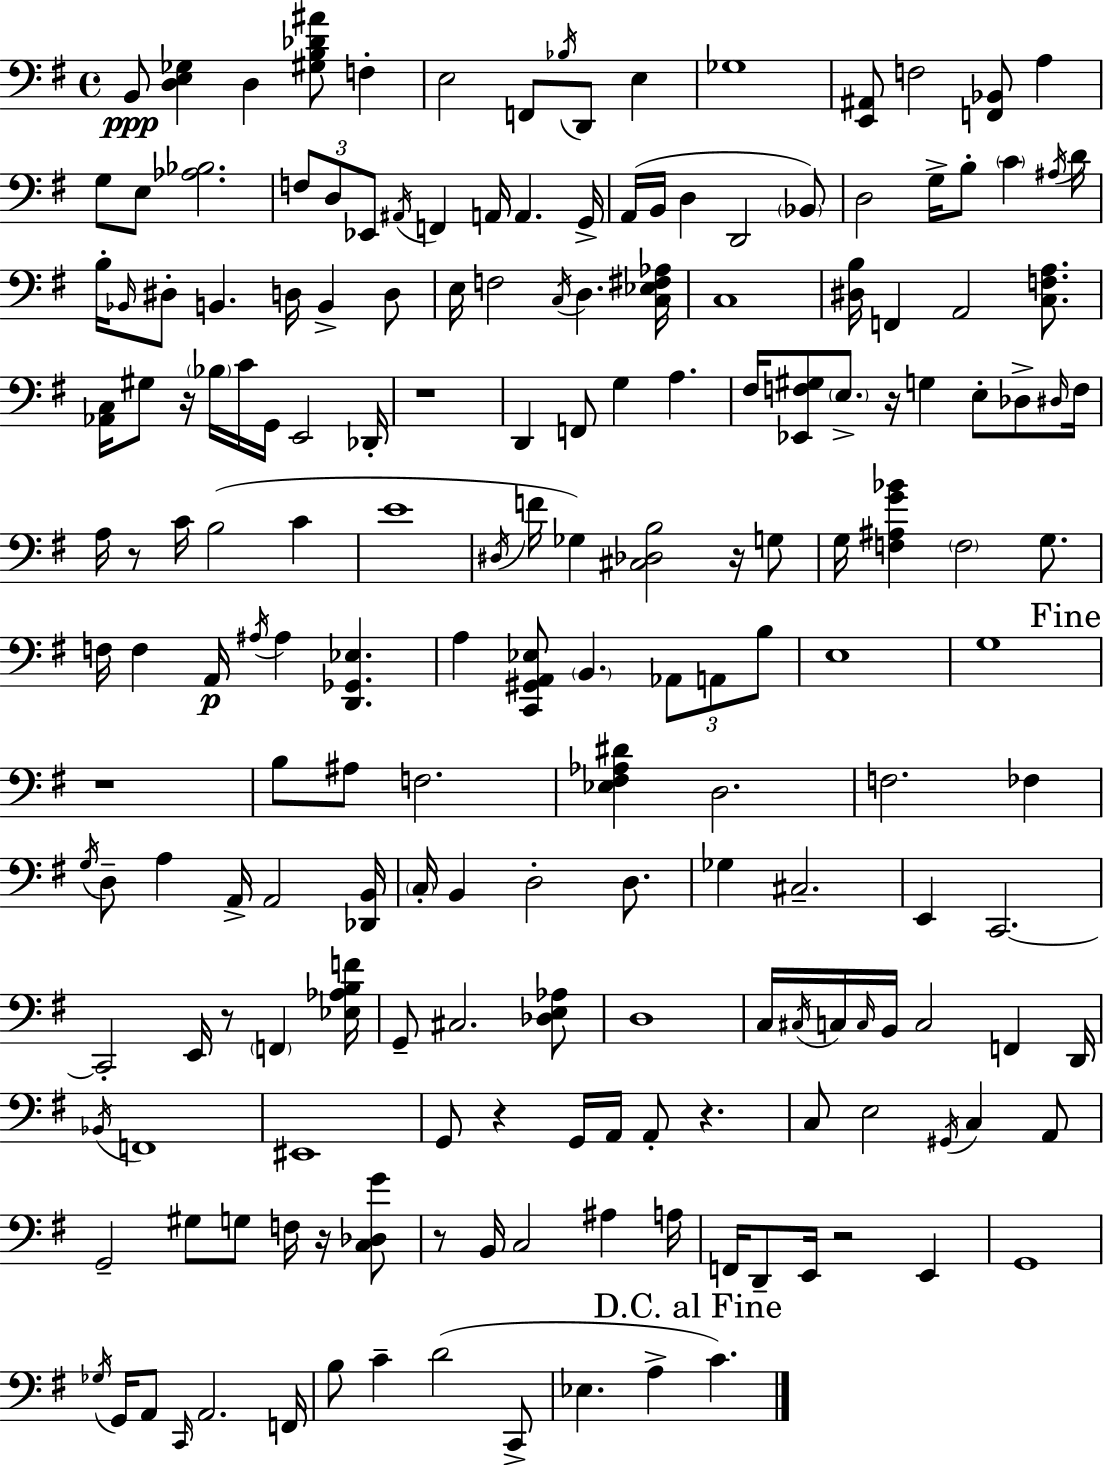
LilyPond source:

{
  \clef bass
  \time 4/4
  \defaultTimeSignature
  \key g \major
  b,8\ppp <d e ges>4 d4 <gis b des' ais'>8 f4-. | e2 f,8 \acciaccatura { bes16 } d,8 e4 | ges1 | <e, ais,>8 f2 <f, bes,>8 a4 | \break g8 e8 <aes bes>2. | \tuplet 3/2 { f8 d8 ees,8 } \acciaccatura { ais,16 } f,4 a,16 a,4. g,16-> | a,16( b,16 d4 d,2 \parenthesize bes,8) | d2 g16-> b8-. \parenthesize c'4 \acciaccatura { ais16 } d'16 | \break b16-. \grace { bes,16 } dis8-. b,4. d16 b,4-> d8 | e16 f2 \acciaccatura { c16 } d4. <c ees fis aes>16 | c1 | <dis b>16 f,4 a,2 <c f a>8. | \break <aes, c>16 gis8 r16 \parenthesize bes16 c'16 g,16 e,2 des,16-. | r1 | d,4 f,8 g4 a4. | fis16 <ees, f gis>8 \parenthesize e8.-> r16 g4 e8-. des8-> \grace { dis16 } f16 | \break a16 r8 c'16 b2( c'4 | e'1 | \acciaccatura { dis16 } f'16 ges4) <cis des b>2 r16 g8 | g16 <f ais g' bes'>4 \parenthesize f2 g8. | \break f16 f4 a,16\p \acciaccatura { ais16 } ais4 <d, ges, ees>4. | a4 <c, gis, a, ees>8 \parenthesize b,4. \tuplet 3/2 { aes,8 a,8 b8 } | e1 | g1 | \break \once \override Score.RehearsalMark.break-visibility = #begin-of-line-invisible \once \override Score.RehearsalMark.self-alignment-X = #RIGHT \mark "Fine" r1 | b8 ais8 f2. | <ees fis aes dis'>4 d2. | f2. fes4 | \break \acciaccatura { g16 } d8-- a4 a,16-> a,2 <des, b,>16 | \parenthesize c16-. b,4 d2-. d8. | ges4 cis2.-- | e,4 c,2.~ | \break c,2-. e,16 r8 \parenthesize f,4 <ees aes b f'>16 | g,8-- cis2. <des e aes>8 | d1 | c16 \acciaccatura { cis16 } c16 \grace { c16 } b,16 c2 f,4 d,16 | \break \acciaccatura { bes,16 } f,1 | eis,1 | g,8 r4 g,16 a,16 a,8-. r4. | c8 e2 \acciaccatura { gis,16 } c4 a,8 | \break g,2-- gis8 g8 f16 r16 <c des g'>8 | r8 b,16 c2 ais4 a16 | f,16 d,8-- e,16 r2 e,4 | g,1 | \break \acciaccatura { ges16 } g,16 a,8 \grace { c,16 } a,2. f,16 | b8 c'4-- d'2( c,8-> | ees4. a4-> c'4.) | \once \override Score.RehearsalMark.break-visibility = #begin-of-line-invisible \once \override Score.RehearsalMark.self-alignment-X = #RIGHT \mark "D.C. al Fine" \bar "|."
}